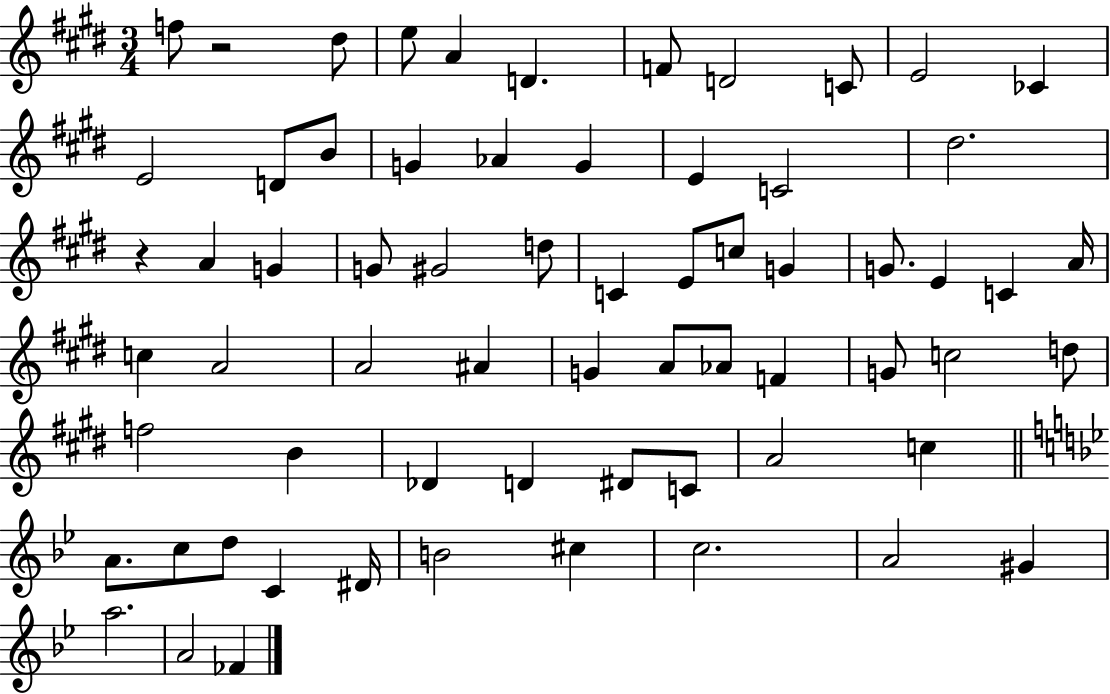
{
  \clef treble
  \numericTimeSignature
  \time 3/4
  \key e \major
  f''8 r2 dis''8 | e''8 a'4 d'4. | f'8 d'2 c'8 | e'2 ces'4 | \break e'2 d'8 b'8 | g'4 aes'4 g'4 | e'4 c'2 | dis''2. | \break r4 a'4 g'4 | g'8 gis'2 d''8 | c'4 e'8 c''8 g'4 | g'8. e'4 c'4 a'16 | \break c''4 a'2 | a'2 ais'4 | g'4 a'8 aes'8 f'4 | g'8 c''2 d''8 | \break f''2 b'4 | des'4 d'4 dis'8 c'8 | a'2 c''4 | \bar "||" \break \key g \minor a'8. c''8 d''8 c'4 dis'16 | b'2 cis''4 | c''2. | a'2 gis'4 | \break a''2. | a'2 fes'4 | \bar "|."
}